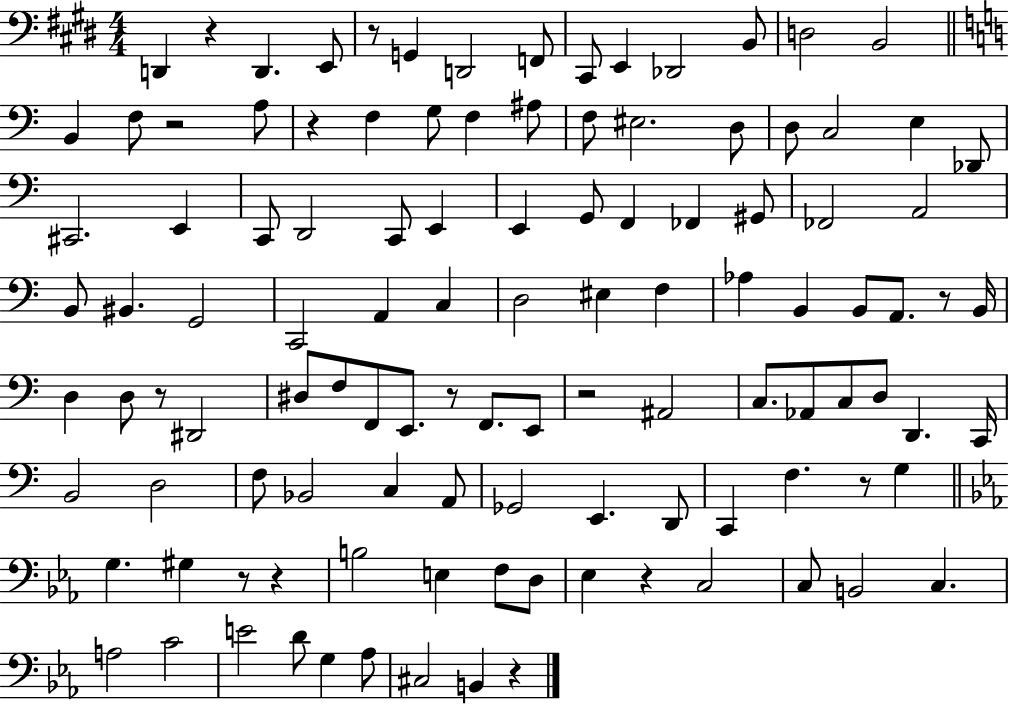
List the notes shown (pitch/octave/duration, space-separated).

D2/q R/q D2/q. E2/e R/e G2/q D2/h F2/e C#2/e E2/q Db2/h B2/e D3/h B2/h B2/q F3/e R/h A3/e R/q F3/q G3/e F3/q A#3/e F3/e E#3/h. D3/e D3/e C3/h E3/q Db2/e C#2/h. E2/q C2/e D2/h C2/e E2/q E2/q G2/e F2/q Fb2/q G#2/e Fb2/h A2/h B2/e B#2/q. G2/h C2/h A2/q C3/q D3/h E#3/q F3/q Ab3/q B2/q B2/e A2/e. R/e B2/s D3/q D3/e R/e D#2/h D#3/e F3/e F2/e E2/e. R/e F2/e. E2/e R/h A#2/h C3/e. Ab2/e C3/e D3/e D2/q. C2/s B2/h D3/h F3/e Bb2/h C3/q A2/e Gb2/h E2/q. D2/e C2/q F3/q. R/e G3/q G3/q. G#3/q R/e R/q B3/h E3/q F3/e D3/e Eb3/q R/q C3/h C3/e B2/h C3/q. A3/h C4/h E4/h D4/e G3/q Ab3/e C#3/h B2/q R/q